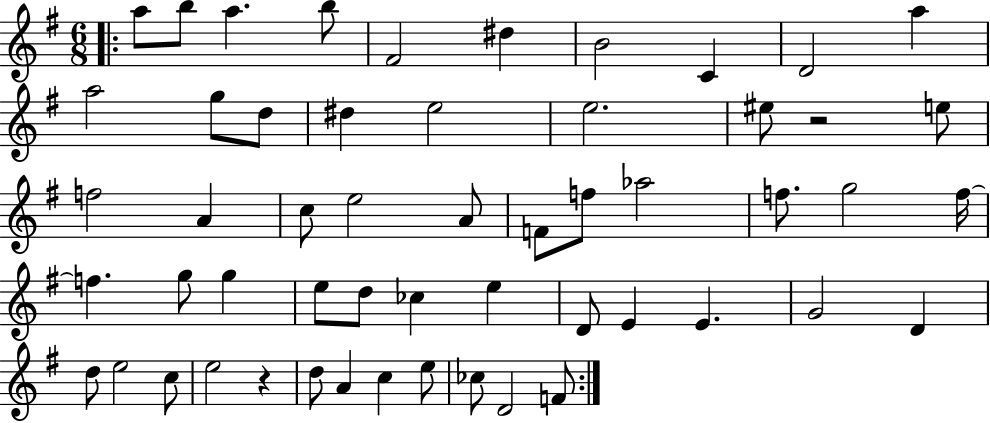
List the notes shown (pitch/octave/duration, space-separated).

A5/e B5/e A5/q. B5/e F#4/h D#5/q B4/h C4/q D4/h A5/q A5/h G5/e D5/e D#5/q E5/h E5/h. E#5/e R/h E5/e F5/h A4/q C5/e E5/h A4/e F4/e F5/e Ab5/h F5/e. G5/h F5/s F5/q. G5/e G5/q E5/e D5/e Cb5/q E5/q D4/e E4/q E4/q. G4/h D4/q D5/e E5/h C5/e E5/h R/q D5/e A4/q C5/q E5/e Cb5/e D4/h F4/e